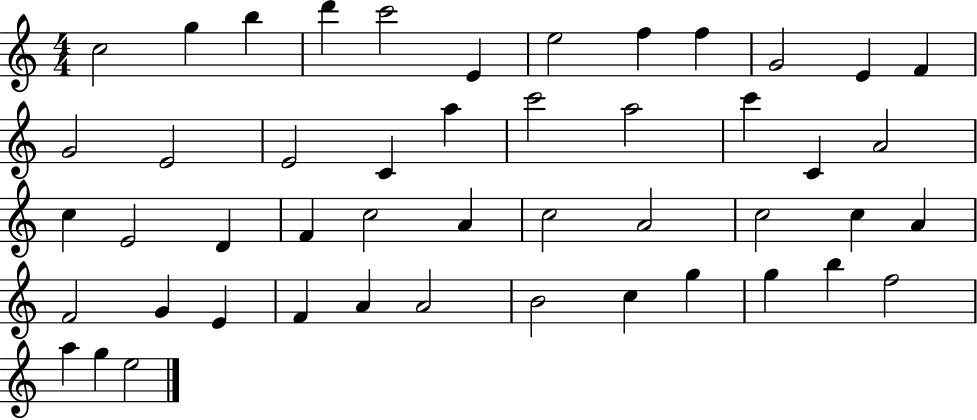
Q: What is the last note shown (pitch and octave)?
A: E5